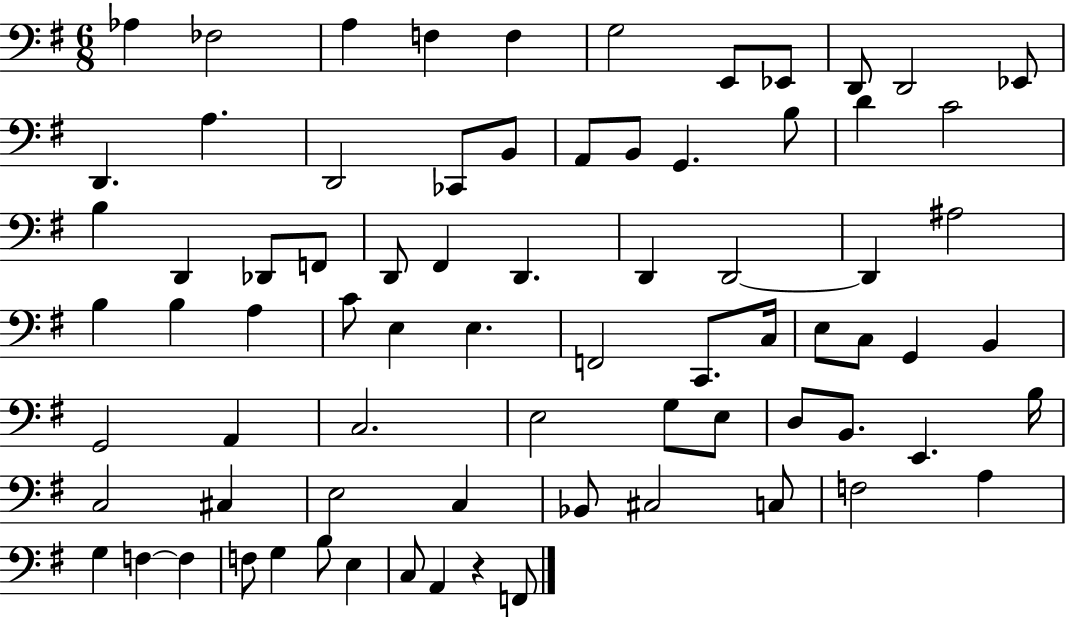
{
  \clef bass
  \numericTimeSignature
  \time 6/8
  \key g \major
  aes4 fes2 | a4 f4 f4 | g2 e,8 ees,8 | d,8 d,2 ees,8 | \break d,4. a4. | d,2 ces,8 b,8 | a,8 b,8 g,4. b8 | d'4 c'2 | \break b4 d,4 des,8 f,8 | d,8 fis,4 d,4. | d,4 d,2~ | d,4 ais2 | \break b4 b4 a4 | c'8 e4 e4. | f,2 c,8. c16 | e8 c8 g,4 b,4 | \break g,2 a,4 | c2. | e2 g8 e8 | d8 b,8. e,4. b16 | \break c2 cis4 | e2 c4 | bes,8 cis2 c8 | f2 a4 | \break g4 f4~ f4 | f8 g4 b8 e4 | c8 a,4 r4 f,8 | \bar "|."
}